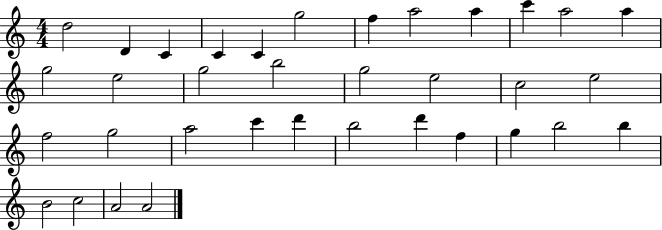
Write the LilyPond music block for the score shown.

{
  \clef treble
  \numericTimeSignature
  \time 4/4
  \key c \major
  d''2 d'4 c'4 | c'4 c'4 g''2 | f''4 a''2 a''4 | c'''4 a''2 a''4 | \break g''2 e''2 | g''2 b''2 | g''2 e''2 | c''2 e''2 | \break f''2 g''2 | a''2 c'''4 d'''4 | b''2 d'''4 f''4 | g''4 b''2 b''4 | \break b'2 c''2 | a'2 a'2 | \bar "|."
}